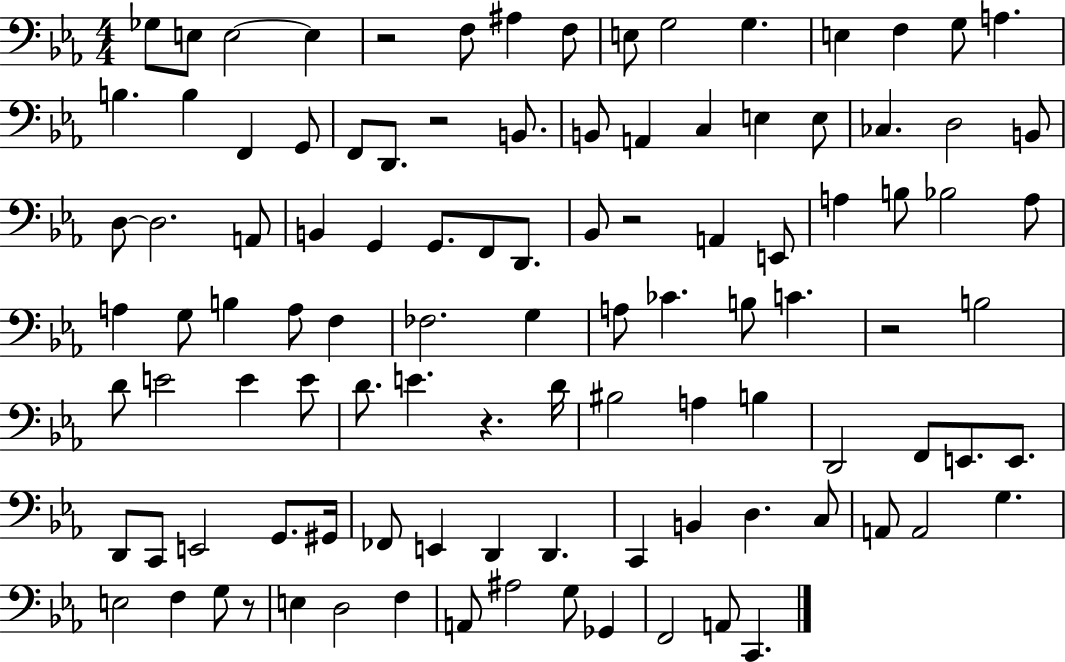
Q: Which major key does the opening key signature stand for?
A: Eb major